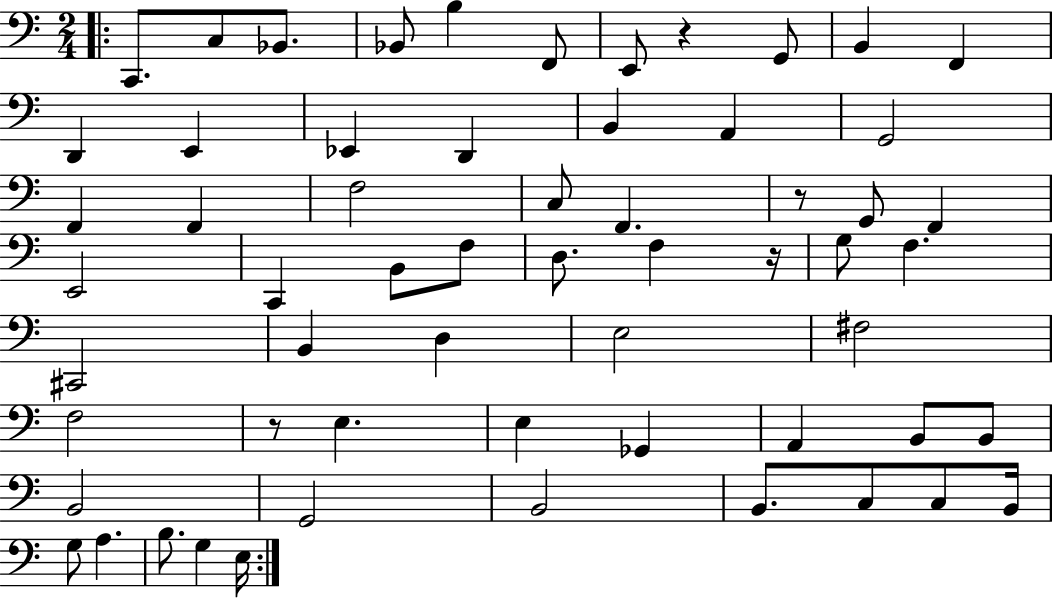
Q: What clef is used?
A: bass